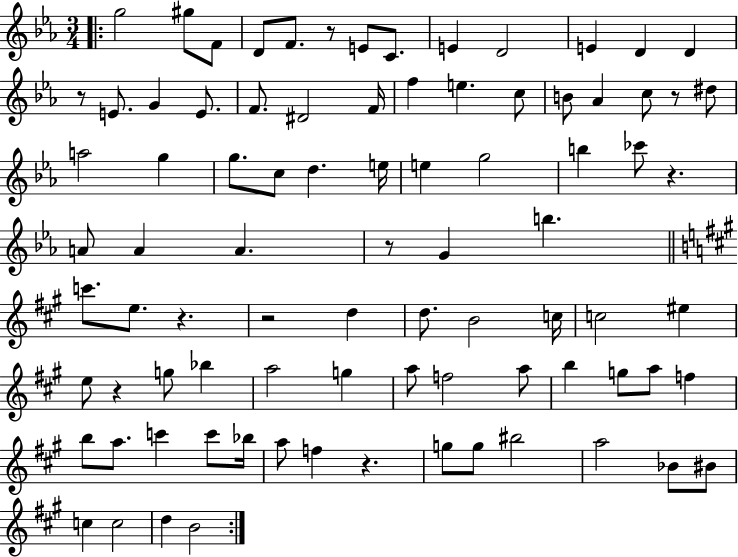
X:1
T:
M:3/4
L:1/8
K:Eb
|: g4 ^g F | D F3/2 z =E C3/2 | =E2 D4 | =E2 D2 D2 |
z =E3/2 G2 =E3/2 | F3/2 ^D4 F/2 | f2 =e3 c | =B A2 c z ^d |
=a4 g2 | g3/2 c d3 =e/2 | =e2 g4 | =b2 _c' z3 |
=A =A2 =A3 | z G2 =b3 ||
K:A
=c'3/2 e3/2 z3 | z4 d2 | d3/2 B4 =c/2 | =c4 ^e2 |
e z2 =g _b2 | a4 =g2 | a =f4 a | b2 =g a =f2 |
b a3/2 =c'2 =c' _b/2 | a =f2 z3 | =g =g ^b4 | a4 _B ^B |
=c2 =c4 | d2 B4 :|